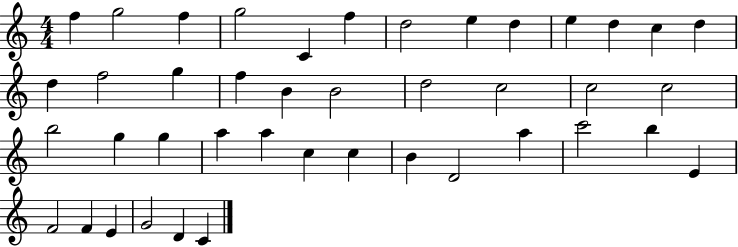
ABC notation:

X:1
T:
M:4/4
L:1/8
K:C
f2 g4 f2 | g4 C2 f2 | d4 e2 d2 | e2 d2 c2 d2 |
d2 f4 g2 | f2 B2 B4 | d4 c4 | c4 c4 |
b4 g2 g2 | a2 a2 c2 c2 | B2 D4 a2 | c'4 b2 E2 |
F4 F2 E2 | G4 D2 C2 |]